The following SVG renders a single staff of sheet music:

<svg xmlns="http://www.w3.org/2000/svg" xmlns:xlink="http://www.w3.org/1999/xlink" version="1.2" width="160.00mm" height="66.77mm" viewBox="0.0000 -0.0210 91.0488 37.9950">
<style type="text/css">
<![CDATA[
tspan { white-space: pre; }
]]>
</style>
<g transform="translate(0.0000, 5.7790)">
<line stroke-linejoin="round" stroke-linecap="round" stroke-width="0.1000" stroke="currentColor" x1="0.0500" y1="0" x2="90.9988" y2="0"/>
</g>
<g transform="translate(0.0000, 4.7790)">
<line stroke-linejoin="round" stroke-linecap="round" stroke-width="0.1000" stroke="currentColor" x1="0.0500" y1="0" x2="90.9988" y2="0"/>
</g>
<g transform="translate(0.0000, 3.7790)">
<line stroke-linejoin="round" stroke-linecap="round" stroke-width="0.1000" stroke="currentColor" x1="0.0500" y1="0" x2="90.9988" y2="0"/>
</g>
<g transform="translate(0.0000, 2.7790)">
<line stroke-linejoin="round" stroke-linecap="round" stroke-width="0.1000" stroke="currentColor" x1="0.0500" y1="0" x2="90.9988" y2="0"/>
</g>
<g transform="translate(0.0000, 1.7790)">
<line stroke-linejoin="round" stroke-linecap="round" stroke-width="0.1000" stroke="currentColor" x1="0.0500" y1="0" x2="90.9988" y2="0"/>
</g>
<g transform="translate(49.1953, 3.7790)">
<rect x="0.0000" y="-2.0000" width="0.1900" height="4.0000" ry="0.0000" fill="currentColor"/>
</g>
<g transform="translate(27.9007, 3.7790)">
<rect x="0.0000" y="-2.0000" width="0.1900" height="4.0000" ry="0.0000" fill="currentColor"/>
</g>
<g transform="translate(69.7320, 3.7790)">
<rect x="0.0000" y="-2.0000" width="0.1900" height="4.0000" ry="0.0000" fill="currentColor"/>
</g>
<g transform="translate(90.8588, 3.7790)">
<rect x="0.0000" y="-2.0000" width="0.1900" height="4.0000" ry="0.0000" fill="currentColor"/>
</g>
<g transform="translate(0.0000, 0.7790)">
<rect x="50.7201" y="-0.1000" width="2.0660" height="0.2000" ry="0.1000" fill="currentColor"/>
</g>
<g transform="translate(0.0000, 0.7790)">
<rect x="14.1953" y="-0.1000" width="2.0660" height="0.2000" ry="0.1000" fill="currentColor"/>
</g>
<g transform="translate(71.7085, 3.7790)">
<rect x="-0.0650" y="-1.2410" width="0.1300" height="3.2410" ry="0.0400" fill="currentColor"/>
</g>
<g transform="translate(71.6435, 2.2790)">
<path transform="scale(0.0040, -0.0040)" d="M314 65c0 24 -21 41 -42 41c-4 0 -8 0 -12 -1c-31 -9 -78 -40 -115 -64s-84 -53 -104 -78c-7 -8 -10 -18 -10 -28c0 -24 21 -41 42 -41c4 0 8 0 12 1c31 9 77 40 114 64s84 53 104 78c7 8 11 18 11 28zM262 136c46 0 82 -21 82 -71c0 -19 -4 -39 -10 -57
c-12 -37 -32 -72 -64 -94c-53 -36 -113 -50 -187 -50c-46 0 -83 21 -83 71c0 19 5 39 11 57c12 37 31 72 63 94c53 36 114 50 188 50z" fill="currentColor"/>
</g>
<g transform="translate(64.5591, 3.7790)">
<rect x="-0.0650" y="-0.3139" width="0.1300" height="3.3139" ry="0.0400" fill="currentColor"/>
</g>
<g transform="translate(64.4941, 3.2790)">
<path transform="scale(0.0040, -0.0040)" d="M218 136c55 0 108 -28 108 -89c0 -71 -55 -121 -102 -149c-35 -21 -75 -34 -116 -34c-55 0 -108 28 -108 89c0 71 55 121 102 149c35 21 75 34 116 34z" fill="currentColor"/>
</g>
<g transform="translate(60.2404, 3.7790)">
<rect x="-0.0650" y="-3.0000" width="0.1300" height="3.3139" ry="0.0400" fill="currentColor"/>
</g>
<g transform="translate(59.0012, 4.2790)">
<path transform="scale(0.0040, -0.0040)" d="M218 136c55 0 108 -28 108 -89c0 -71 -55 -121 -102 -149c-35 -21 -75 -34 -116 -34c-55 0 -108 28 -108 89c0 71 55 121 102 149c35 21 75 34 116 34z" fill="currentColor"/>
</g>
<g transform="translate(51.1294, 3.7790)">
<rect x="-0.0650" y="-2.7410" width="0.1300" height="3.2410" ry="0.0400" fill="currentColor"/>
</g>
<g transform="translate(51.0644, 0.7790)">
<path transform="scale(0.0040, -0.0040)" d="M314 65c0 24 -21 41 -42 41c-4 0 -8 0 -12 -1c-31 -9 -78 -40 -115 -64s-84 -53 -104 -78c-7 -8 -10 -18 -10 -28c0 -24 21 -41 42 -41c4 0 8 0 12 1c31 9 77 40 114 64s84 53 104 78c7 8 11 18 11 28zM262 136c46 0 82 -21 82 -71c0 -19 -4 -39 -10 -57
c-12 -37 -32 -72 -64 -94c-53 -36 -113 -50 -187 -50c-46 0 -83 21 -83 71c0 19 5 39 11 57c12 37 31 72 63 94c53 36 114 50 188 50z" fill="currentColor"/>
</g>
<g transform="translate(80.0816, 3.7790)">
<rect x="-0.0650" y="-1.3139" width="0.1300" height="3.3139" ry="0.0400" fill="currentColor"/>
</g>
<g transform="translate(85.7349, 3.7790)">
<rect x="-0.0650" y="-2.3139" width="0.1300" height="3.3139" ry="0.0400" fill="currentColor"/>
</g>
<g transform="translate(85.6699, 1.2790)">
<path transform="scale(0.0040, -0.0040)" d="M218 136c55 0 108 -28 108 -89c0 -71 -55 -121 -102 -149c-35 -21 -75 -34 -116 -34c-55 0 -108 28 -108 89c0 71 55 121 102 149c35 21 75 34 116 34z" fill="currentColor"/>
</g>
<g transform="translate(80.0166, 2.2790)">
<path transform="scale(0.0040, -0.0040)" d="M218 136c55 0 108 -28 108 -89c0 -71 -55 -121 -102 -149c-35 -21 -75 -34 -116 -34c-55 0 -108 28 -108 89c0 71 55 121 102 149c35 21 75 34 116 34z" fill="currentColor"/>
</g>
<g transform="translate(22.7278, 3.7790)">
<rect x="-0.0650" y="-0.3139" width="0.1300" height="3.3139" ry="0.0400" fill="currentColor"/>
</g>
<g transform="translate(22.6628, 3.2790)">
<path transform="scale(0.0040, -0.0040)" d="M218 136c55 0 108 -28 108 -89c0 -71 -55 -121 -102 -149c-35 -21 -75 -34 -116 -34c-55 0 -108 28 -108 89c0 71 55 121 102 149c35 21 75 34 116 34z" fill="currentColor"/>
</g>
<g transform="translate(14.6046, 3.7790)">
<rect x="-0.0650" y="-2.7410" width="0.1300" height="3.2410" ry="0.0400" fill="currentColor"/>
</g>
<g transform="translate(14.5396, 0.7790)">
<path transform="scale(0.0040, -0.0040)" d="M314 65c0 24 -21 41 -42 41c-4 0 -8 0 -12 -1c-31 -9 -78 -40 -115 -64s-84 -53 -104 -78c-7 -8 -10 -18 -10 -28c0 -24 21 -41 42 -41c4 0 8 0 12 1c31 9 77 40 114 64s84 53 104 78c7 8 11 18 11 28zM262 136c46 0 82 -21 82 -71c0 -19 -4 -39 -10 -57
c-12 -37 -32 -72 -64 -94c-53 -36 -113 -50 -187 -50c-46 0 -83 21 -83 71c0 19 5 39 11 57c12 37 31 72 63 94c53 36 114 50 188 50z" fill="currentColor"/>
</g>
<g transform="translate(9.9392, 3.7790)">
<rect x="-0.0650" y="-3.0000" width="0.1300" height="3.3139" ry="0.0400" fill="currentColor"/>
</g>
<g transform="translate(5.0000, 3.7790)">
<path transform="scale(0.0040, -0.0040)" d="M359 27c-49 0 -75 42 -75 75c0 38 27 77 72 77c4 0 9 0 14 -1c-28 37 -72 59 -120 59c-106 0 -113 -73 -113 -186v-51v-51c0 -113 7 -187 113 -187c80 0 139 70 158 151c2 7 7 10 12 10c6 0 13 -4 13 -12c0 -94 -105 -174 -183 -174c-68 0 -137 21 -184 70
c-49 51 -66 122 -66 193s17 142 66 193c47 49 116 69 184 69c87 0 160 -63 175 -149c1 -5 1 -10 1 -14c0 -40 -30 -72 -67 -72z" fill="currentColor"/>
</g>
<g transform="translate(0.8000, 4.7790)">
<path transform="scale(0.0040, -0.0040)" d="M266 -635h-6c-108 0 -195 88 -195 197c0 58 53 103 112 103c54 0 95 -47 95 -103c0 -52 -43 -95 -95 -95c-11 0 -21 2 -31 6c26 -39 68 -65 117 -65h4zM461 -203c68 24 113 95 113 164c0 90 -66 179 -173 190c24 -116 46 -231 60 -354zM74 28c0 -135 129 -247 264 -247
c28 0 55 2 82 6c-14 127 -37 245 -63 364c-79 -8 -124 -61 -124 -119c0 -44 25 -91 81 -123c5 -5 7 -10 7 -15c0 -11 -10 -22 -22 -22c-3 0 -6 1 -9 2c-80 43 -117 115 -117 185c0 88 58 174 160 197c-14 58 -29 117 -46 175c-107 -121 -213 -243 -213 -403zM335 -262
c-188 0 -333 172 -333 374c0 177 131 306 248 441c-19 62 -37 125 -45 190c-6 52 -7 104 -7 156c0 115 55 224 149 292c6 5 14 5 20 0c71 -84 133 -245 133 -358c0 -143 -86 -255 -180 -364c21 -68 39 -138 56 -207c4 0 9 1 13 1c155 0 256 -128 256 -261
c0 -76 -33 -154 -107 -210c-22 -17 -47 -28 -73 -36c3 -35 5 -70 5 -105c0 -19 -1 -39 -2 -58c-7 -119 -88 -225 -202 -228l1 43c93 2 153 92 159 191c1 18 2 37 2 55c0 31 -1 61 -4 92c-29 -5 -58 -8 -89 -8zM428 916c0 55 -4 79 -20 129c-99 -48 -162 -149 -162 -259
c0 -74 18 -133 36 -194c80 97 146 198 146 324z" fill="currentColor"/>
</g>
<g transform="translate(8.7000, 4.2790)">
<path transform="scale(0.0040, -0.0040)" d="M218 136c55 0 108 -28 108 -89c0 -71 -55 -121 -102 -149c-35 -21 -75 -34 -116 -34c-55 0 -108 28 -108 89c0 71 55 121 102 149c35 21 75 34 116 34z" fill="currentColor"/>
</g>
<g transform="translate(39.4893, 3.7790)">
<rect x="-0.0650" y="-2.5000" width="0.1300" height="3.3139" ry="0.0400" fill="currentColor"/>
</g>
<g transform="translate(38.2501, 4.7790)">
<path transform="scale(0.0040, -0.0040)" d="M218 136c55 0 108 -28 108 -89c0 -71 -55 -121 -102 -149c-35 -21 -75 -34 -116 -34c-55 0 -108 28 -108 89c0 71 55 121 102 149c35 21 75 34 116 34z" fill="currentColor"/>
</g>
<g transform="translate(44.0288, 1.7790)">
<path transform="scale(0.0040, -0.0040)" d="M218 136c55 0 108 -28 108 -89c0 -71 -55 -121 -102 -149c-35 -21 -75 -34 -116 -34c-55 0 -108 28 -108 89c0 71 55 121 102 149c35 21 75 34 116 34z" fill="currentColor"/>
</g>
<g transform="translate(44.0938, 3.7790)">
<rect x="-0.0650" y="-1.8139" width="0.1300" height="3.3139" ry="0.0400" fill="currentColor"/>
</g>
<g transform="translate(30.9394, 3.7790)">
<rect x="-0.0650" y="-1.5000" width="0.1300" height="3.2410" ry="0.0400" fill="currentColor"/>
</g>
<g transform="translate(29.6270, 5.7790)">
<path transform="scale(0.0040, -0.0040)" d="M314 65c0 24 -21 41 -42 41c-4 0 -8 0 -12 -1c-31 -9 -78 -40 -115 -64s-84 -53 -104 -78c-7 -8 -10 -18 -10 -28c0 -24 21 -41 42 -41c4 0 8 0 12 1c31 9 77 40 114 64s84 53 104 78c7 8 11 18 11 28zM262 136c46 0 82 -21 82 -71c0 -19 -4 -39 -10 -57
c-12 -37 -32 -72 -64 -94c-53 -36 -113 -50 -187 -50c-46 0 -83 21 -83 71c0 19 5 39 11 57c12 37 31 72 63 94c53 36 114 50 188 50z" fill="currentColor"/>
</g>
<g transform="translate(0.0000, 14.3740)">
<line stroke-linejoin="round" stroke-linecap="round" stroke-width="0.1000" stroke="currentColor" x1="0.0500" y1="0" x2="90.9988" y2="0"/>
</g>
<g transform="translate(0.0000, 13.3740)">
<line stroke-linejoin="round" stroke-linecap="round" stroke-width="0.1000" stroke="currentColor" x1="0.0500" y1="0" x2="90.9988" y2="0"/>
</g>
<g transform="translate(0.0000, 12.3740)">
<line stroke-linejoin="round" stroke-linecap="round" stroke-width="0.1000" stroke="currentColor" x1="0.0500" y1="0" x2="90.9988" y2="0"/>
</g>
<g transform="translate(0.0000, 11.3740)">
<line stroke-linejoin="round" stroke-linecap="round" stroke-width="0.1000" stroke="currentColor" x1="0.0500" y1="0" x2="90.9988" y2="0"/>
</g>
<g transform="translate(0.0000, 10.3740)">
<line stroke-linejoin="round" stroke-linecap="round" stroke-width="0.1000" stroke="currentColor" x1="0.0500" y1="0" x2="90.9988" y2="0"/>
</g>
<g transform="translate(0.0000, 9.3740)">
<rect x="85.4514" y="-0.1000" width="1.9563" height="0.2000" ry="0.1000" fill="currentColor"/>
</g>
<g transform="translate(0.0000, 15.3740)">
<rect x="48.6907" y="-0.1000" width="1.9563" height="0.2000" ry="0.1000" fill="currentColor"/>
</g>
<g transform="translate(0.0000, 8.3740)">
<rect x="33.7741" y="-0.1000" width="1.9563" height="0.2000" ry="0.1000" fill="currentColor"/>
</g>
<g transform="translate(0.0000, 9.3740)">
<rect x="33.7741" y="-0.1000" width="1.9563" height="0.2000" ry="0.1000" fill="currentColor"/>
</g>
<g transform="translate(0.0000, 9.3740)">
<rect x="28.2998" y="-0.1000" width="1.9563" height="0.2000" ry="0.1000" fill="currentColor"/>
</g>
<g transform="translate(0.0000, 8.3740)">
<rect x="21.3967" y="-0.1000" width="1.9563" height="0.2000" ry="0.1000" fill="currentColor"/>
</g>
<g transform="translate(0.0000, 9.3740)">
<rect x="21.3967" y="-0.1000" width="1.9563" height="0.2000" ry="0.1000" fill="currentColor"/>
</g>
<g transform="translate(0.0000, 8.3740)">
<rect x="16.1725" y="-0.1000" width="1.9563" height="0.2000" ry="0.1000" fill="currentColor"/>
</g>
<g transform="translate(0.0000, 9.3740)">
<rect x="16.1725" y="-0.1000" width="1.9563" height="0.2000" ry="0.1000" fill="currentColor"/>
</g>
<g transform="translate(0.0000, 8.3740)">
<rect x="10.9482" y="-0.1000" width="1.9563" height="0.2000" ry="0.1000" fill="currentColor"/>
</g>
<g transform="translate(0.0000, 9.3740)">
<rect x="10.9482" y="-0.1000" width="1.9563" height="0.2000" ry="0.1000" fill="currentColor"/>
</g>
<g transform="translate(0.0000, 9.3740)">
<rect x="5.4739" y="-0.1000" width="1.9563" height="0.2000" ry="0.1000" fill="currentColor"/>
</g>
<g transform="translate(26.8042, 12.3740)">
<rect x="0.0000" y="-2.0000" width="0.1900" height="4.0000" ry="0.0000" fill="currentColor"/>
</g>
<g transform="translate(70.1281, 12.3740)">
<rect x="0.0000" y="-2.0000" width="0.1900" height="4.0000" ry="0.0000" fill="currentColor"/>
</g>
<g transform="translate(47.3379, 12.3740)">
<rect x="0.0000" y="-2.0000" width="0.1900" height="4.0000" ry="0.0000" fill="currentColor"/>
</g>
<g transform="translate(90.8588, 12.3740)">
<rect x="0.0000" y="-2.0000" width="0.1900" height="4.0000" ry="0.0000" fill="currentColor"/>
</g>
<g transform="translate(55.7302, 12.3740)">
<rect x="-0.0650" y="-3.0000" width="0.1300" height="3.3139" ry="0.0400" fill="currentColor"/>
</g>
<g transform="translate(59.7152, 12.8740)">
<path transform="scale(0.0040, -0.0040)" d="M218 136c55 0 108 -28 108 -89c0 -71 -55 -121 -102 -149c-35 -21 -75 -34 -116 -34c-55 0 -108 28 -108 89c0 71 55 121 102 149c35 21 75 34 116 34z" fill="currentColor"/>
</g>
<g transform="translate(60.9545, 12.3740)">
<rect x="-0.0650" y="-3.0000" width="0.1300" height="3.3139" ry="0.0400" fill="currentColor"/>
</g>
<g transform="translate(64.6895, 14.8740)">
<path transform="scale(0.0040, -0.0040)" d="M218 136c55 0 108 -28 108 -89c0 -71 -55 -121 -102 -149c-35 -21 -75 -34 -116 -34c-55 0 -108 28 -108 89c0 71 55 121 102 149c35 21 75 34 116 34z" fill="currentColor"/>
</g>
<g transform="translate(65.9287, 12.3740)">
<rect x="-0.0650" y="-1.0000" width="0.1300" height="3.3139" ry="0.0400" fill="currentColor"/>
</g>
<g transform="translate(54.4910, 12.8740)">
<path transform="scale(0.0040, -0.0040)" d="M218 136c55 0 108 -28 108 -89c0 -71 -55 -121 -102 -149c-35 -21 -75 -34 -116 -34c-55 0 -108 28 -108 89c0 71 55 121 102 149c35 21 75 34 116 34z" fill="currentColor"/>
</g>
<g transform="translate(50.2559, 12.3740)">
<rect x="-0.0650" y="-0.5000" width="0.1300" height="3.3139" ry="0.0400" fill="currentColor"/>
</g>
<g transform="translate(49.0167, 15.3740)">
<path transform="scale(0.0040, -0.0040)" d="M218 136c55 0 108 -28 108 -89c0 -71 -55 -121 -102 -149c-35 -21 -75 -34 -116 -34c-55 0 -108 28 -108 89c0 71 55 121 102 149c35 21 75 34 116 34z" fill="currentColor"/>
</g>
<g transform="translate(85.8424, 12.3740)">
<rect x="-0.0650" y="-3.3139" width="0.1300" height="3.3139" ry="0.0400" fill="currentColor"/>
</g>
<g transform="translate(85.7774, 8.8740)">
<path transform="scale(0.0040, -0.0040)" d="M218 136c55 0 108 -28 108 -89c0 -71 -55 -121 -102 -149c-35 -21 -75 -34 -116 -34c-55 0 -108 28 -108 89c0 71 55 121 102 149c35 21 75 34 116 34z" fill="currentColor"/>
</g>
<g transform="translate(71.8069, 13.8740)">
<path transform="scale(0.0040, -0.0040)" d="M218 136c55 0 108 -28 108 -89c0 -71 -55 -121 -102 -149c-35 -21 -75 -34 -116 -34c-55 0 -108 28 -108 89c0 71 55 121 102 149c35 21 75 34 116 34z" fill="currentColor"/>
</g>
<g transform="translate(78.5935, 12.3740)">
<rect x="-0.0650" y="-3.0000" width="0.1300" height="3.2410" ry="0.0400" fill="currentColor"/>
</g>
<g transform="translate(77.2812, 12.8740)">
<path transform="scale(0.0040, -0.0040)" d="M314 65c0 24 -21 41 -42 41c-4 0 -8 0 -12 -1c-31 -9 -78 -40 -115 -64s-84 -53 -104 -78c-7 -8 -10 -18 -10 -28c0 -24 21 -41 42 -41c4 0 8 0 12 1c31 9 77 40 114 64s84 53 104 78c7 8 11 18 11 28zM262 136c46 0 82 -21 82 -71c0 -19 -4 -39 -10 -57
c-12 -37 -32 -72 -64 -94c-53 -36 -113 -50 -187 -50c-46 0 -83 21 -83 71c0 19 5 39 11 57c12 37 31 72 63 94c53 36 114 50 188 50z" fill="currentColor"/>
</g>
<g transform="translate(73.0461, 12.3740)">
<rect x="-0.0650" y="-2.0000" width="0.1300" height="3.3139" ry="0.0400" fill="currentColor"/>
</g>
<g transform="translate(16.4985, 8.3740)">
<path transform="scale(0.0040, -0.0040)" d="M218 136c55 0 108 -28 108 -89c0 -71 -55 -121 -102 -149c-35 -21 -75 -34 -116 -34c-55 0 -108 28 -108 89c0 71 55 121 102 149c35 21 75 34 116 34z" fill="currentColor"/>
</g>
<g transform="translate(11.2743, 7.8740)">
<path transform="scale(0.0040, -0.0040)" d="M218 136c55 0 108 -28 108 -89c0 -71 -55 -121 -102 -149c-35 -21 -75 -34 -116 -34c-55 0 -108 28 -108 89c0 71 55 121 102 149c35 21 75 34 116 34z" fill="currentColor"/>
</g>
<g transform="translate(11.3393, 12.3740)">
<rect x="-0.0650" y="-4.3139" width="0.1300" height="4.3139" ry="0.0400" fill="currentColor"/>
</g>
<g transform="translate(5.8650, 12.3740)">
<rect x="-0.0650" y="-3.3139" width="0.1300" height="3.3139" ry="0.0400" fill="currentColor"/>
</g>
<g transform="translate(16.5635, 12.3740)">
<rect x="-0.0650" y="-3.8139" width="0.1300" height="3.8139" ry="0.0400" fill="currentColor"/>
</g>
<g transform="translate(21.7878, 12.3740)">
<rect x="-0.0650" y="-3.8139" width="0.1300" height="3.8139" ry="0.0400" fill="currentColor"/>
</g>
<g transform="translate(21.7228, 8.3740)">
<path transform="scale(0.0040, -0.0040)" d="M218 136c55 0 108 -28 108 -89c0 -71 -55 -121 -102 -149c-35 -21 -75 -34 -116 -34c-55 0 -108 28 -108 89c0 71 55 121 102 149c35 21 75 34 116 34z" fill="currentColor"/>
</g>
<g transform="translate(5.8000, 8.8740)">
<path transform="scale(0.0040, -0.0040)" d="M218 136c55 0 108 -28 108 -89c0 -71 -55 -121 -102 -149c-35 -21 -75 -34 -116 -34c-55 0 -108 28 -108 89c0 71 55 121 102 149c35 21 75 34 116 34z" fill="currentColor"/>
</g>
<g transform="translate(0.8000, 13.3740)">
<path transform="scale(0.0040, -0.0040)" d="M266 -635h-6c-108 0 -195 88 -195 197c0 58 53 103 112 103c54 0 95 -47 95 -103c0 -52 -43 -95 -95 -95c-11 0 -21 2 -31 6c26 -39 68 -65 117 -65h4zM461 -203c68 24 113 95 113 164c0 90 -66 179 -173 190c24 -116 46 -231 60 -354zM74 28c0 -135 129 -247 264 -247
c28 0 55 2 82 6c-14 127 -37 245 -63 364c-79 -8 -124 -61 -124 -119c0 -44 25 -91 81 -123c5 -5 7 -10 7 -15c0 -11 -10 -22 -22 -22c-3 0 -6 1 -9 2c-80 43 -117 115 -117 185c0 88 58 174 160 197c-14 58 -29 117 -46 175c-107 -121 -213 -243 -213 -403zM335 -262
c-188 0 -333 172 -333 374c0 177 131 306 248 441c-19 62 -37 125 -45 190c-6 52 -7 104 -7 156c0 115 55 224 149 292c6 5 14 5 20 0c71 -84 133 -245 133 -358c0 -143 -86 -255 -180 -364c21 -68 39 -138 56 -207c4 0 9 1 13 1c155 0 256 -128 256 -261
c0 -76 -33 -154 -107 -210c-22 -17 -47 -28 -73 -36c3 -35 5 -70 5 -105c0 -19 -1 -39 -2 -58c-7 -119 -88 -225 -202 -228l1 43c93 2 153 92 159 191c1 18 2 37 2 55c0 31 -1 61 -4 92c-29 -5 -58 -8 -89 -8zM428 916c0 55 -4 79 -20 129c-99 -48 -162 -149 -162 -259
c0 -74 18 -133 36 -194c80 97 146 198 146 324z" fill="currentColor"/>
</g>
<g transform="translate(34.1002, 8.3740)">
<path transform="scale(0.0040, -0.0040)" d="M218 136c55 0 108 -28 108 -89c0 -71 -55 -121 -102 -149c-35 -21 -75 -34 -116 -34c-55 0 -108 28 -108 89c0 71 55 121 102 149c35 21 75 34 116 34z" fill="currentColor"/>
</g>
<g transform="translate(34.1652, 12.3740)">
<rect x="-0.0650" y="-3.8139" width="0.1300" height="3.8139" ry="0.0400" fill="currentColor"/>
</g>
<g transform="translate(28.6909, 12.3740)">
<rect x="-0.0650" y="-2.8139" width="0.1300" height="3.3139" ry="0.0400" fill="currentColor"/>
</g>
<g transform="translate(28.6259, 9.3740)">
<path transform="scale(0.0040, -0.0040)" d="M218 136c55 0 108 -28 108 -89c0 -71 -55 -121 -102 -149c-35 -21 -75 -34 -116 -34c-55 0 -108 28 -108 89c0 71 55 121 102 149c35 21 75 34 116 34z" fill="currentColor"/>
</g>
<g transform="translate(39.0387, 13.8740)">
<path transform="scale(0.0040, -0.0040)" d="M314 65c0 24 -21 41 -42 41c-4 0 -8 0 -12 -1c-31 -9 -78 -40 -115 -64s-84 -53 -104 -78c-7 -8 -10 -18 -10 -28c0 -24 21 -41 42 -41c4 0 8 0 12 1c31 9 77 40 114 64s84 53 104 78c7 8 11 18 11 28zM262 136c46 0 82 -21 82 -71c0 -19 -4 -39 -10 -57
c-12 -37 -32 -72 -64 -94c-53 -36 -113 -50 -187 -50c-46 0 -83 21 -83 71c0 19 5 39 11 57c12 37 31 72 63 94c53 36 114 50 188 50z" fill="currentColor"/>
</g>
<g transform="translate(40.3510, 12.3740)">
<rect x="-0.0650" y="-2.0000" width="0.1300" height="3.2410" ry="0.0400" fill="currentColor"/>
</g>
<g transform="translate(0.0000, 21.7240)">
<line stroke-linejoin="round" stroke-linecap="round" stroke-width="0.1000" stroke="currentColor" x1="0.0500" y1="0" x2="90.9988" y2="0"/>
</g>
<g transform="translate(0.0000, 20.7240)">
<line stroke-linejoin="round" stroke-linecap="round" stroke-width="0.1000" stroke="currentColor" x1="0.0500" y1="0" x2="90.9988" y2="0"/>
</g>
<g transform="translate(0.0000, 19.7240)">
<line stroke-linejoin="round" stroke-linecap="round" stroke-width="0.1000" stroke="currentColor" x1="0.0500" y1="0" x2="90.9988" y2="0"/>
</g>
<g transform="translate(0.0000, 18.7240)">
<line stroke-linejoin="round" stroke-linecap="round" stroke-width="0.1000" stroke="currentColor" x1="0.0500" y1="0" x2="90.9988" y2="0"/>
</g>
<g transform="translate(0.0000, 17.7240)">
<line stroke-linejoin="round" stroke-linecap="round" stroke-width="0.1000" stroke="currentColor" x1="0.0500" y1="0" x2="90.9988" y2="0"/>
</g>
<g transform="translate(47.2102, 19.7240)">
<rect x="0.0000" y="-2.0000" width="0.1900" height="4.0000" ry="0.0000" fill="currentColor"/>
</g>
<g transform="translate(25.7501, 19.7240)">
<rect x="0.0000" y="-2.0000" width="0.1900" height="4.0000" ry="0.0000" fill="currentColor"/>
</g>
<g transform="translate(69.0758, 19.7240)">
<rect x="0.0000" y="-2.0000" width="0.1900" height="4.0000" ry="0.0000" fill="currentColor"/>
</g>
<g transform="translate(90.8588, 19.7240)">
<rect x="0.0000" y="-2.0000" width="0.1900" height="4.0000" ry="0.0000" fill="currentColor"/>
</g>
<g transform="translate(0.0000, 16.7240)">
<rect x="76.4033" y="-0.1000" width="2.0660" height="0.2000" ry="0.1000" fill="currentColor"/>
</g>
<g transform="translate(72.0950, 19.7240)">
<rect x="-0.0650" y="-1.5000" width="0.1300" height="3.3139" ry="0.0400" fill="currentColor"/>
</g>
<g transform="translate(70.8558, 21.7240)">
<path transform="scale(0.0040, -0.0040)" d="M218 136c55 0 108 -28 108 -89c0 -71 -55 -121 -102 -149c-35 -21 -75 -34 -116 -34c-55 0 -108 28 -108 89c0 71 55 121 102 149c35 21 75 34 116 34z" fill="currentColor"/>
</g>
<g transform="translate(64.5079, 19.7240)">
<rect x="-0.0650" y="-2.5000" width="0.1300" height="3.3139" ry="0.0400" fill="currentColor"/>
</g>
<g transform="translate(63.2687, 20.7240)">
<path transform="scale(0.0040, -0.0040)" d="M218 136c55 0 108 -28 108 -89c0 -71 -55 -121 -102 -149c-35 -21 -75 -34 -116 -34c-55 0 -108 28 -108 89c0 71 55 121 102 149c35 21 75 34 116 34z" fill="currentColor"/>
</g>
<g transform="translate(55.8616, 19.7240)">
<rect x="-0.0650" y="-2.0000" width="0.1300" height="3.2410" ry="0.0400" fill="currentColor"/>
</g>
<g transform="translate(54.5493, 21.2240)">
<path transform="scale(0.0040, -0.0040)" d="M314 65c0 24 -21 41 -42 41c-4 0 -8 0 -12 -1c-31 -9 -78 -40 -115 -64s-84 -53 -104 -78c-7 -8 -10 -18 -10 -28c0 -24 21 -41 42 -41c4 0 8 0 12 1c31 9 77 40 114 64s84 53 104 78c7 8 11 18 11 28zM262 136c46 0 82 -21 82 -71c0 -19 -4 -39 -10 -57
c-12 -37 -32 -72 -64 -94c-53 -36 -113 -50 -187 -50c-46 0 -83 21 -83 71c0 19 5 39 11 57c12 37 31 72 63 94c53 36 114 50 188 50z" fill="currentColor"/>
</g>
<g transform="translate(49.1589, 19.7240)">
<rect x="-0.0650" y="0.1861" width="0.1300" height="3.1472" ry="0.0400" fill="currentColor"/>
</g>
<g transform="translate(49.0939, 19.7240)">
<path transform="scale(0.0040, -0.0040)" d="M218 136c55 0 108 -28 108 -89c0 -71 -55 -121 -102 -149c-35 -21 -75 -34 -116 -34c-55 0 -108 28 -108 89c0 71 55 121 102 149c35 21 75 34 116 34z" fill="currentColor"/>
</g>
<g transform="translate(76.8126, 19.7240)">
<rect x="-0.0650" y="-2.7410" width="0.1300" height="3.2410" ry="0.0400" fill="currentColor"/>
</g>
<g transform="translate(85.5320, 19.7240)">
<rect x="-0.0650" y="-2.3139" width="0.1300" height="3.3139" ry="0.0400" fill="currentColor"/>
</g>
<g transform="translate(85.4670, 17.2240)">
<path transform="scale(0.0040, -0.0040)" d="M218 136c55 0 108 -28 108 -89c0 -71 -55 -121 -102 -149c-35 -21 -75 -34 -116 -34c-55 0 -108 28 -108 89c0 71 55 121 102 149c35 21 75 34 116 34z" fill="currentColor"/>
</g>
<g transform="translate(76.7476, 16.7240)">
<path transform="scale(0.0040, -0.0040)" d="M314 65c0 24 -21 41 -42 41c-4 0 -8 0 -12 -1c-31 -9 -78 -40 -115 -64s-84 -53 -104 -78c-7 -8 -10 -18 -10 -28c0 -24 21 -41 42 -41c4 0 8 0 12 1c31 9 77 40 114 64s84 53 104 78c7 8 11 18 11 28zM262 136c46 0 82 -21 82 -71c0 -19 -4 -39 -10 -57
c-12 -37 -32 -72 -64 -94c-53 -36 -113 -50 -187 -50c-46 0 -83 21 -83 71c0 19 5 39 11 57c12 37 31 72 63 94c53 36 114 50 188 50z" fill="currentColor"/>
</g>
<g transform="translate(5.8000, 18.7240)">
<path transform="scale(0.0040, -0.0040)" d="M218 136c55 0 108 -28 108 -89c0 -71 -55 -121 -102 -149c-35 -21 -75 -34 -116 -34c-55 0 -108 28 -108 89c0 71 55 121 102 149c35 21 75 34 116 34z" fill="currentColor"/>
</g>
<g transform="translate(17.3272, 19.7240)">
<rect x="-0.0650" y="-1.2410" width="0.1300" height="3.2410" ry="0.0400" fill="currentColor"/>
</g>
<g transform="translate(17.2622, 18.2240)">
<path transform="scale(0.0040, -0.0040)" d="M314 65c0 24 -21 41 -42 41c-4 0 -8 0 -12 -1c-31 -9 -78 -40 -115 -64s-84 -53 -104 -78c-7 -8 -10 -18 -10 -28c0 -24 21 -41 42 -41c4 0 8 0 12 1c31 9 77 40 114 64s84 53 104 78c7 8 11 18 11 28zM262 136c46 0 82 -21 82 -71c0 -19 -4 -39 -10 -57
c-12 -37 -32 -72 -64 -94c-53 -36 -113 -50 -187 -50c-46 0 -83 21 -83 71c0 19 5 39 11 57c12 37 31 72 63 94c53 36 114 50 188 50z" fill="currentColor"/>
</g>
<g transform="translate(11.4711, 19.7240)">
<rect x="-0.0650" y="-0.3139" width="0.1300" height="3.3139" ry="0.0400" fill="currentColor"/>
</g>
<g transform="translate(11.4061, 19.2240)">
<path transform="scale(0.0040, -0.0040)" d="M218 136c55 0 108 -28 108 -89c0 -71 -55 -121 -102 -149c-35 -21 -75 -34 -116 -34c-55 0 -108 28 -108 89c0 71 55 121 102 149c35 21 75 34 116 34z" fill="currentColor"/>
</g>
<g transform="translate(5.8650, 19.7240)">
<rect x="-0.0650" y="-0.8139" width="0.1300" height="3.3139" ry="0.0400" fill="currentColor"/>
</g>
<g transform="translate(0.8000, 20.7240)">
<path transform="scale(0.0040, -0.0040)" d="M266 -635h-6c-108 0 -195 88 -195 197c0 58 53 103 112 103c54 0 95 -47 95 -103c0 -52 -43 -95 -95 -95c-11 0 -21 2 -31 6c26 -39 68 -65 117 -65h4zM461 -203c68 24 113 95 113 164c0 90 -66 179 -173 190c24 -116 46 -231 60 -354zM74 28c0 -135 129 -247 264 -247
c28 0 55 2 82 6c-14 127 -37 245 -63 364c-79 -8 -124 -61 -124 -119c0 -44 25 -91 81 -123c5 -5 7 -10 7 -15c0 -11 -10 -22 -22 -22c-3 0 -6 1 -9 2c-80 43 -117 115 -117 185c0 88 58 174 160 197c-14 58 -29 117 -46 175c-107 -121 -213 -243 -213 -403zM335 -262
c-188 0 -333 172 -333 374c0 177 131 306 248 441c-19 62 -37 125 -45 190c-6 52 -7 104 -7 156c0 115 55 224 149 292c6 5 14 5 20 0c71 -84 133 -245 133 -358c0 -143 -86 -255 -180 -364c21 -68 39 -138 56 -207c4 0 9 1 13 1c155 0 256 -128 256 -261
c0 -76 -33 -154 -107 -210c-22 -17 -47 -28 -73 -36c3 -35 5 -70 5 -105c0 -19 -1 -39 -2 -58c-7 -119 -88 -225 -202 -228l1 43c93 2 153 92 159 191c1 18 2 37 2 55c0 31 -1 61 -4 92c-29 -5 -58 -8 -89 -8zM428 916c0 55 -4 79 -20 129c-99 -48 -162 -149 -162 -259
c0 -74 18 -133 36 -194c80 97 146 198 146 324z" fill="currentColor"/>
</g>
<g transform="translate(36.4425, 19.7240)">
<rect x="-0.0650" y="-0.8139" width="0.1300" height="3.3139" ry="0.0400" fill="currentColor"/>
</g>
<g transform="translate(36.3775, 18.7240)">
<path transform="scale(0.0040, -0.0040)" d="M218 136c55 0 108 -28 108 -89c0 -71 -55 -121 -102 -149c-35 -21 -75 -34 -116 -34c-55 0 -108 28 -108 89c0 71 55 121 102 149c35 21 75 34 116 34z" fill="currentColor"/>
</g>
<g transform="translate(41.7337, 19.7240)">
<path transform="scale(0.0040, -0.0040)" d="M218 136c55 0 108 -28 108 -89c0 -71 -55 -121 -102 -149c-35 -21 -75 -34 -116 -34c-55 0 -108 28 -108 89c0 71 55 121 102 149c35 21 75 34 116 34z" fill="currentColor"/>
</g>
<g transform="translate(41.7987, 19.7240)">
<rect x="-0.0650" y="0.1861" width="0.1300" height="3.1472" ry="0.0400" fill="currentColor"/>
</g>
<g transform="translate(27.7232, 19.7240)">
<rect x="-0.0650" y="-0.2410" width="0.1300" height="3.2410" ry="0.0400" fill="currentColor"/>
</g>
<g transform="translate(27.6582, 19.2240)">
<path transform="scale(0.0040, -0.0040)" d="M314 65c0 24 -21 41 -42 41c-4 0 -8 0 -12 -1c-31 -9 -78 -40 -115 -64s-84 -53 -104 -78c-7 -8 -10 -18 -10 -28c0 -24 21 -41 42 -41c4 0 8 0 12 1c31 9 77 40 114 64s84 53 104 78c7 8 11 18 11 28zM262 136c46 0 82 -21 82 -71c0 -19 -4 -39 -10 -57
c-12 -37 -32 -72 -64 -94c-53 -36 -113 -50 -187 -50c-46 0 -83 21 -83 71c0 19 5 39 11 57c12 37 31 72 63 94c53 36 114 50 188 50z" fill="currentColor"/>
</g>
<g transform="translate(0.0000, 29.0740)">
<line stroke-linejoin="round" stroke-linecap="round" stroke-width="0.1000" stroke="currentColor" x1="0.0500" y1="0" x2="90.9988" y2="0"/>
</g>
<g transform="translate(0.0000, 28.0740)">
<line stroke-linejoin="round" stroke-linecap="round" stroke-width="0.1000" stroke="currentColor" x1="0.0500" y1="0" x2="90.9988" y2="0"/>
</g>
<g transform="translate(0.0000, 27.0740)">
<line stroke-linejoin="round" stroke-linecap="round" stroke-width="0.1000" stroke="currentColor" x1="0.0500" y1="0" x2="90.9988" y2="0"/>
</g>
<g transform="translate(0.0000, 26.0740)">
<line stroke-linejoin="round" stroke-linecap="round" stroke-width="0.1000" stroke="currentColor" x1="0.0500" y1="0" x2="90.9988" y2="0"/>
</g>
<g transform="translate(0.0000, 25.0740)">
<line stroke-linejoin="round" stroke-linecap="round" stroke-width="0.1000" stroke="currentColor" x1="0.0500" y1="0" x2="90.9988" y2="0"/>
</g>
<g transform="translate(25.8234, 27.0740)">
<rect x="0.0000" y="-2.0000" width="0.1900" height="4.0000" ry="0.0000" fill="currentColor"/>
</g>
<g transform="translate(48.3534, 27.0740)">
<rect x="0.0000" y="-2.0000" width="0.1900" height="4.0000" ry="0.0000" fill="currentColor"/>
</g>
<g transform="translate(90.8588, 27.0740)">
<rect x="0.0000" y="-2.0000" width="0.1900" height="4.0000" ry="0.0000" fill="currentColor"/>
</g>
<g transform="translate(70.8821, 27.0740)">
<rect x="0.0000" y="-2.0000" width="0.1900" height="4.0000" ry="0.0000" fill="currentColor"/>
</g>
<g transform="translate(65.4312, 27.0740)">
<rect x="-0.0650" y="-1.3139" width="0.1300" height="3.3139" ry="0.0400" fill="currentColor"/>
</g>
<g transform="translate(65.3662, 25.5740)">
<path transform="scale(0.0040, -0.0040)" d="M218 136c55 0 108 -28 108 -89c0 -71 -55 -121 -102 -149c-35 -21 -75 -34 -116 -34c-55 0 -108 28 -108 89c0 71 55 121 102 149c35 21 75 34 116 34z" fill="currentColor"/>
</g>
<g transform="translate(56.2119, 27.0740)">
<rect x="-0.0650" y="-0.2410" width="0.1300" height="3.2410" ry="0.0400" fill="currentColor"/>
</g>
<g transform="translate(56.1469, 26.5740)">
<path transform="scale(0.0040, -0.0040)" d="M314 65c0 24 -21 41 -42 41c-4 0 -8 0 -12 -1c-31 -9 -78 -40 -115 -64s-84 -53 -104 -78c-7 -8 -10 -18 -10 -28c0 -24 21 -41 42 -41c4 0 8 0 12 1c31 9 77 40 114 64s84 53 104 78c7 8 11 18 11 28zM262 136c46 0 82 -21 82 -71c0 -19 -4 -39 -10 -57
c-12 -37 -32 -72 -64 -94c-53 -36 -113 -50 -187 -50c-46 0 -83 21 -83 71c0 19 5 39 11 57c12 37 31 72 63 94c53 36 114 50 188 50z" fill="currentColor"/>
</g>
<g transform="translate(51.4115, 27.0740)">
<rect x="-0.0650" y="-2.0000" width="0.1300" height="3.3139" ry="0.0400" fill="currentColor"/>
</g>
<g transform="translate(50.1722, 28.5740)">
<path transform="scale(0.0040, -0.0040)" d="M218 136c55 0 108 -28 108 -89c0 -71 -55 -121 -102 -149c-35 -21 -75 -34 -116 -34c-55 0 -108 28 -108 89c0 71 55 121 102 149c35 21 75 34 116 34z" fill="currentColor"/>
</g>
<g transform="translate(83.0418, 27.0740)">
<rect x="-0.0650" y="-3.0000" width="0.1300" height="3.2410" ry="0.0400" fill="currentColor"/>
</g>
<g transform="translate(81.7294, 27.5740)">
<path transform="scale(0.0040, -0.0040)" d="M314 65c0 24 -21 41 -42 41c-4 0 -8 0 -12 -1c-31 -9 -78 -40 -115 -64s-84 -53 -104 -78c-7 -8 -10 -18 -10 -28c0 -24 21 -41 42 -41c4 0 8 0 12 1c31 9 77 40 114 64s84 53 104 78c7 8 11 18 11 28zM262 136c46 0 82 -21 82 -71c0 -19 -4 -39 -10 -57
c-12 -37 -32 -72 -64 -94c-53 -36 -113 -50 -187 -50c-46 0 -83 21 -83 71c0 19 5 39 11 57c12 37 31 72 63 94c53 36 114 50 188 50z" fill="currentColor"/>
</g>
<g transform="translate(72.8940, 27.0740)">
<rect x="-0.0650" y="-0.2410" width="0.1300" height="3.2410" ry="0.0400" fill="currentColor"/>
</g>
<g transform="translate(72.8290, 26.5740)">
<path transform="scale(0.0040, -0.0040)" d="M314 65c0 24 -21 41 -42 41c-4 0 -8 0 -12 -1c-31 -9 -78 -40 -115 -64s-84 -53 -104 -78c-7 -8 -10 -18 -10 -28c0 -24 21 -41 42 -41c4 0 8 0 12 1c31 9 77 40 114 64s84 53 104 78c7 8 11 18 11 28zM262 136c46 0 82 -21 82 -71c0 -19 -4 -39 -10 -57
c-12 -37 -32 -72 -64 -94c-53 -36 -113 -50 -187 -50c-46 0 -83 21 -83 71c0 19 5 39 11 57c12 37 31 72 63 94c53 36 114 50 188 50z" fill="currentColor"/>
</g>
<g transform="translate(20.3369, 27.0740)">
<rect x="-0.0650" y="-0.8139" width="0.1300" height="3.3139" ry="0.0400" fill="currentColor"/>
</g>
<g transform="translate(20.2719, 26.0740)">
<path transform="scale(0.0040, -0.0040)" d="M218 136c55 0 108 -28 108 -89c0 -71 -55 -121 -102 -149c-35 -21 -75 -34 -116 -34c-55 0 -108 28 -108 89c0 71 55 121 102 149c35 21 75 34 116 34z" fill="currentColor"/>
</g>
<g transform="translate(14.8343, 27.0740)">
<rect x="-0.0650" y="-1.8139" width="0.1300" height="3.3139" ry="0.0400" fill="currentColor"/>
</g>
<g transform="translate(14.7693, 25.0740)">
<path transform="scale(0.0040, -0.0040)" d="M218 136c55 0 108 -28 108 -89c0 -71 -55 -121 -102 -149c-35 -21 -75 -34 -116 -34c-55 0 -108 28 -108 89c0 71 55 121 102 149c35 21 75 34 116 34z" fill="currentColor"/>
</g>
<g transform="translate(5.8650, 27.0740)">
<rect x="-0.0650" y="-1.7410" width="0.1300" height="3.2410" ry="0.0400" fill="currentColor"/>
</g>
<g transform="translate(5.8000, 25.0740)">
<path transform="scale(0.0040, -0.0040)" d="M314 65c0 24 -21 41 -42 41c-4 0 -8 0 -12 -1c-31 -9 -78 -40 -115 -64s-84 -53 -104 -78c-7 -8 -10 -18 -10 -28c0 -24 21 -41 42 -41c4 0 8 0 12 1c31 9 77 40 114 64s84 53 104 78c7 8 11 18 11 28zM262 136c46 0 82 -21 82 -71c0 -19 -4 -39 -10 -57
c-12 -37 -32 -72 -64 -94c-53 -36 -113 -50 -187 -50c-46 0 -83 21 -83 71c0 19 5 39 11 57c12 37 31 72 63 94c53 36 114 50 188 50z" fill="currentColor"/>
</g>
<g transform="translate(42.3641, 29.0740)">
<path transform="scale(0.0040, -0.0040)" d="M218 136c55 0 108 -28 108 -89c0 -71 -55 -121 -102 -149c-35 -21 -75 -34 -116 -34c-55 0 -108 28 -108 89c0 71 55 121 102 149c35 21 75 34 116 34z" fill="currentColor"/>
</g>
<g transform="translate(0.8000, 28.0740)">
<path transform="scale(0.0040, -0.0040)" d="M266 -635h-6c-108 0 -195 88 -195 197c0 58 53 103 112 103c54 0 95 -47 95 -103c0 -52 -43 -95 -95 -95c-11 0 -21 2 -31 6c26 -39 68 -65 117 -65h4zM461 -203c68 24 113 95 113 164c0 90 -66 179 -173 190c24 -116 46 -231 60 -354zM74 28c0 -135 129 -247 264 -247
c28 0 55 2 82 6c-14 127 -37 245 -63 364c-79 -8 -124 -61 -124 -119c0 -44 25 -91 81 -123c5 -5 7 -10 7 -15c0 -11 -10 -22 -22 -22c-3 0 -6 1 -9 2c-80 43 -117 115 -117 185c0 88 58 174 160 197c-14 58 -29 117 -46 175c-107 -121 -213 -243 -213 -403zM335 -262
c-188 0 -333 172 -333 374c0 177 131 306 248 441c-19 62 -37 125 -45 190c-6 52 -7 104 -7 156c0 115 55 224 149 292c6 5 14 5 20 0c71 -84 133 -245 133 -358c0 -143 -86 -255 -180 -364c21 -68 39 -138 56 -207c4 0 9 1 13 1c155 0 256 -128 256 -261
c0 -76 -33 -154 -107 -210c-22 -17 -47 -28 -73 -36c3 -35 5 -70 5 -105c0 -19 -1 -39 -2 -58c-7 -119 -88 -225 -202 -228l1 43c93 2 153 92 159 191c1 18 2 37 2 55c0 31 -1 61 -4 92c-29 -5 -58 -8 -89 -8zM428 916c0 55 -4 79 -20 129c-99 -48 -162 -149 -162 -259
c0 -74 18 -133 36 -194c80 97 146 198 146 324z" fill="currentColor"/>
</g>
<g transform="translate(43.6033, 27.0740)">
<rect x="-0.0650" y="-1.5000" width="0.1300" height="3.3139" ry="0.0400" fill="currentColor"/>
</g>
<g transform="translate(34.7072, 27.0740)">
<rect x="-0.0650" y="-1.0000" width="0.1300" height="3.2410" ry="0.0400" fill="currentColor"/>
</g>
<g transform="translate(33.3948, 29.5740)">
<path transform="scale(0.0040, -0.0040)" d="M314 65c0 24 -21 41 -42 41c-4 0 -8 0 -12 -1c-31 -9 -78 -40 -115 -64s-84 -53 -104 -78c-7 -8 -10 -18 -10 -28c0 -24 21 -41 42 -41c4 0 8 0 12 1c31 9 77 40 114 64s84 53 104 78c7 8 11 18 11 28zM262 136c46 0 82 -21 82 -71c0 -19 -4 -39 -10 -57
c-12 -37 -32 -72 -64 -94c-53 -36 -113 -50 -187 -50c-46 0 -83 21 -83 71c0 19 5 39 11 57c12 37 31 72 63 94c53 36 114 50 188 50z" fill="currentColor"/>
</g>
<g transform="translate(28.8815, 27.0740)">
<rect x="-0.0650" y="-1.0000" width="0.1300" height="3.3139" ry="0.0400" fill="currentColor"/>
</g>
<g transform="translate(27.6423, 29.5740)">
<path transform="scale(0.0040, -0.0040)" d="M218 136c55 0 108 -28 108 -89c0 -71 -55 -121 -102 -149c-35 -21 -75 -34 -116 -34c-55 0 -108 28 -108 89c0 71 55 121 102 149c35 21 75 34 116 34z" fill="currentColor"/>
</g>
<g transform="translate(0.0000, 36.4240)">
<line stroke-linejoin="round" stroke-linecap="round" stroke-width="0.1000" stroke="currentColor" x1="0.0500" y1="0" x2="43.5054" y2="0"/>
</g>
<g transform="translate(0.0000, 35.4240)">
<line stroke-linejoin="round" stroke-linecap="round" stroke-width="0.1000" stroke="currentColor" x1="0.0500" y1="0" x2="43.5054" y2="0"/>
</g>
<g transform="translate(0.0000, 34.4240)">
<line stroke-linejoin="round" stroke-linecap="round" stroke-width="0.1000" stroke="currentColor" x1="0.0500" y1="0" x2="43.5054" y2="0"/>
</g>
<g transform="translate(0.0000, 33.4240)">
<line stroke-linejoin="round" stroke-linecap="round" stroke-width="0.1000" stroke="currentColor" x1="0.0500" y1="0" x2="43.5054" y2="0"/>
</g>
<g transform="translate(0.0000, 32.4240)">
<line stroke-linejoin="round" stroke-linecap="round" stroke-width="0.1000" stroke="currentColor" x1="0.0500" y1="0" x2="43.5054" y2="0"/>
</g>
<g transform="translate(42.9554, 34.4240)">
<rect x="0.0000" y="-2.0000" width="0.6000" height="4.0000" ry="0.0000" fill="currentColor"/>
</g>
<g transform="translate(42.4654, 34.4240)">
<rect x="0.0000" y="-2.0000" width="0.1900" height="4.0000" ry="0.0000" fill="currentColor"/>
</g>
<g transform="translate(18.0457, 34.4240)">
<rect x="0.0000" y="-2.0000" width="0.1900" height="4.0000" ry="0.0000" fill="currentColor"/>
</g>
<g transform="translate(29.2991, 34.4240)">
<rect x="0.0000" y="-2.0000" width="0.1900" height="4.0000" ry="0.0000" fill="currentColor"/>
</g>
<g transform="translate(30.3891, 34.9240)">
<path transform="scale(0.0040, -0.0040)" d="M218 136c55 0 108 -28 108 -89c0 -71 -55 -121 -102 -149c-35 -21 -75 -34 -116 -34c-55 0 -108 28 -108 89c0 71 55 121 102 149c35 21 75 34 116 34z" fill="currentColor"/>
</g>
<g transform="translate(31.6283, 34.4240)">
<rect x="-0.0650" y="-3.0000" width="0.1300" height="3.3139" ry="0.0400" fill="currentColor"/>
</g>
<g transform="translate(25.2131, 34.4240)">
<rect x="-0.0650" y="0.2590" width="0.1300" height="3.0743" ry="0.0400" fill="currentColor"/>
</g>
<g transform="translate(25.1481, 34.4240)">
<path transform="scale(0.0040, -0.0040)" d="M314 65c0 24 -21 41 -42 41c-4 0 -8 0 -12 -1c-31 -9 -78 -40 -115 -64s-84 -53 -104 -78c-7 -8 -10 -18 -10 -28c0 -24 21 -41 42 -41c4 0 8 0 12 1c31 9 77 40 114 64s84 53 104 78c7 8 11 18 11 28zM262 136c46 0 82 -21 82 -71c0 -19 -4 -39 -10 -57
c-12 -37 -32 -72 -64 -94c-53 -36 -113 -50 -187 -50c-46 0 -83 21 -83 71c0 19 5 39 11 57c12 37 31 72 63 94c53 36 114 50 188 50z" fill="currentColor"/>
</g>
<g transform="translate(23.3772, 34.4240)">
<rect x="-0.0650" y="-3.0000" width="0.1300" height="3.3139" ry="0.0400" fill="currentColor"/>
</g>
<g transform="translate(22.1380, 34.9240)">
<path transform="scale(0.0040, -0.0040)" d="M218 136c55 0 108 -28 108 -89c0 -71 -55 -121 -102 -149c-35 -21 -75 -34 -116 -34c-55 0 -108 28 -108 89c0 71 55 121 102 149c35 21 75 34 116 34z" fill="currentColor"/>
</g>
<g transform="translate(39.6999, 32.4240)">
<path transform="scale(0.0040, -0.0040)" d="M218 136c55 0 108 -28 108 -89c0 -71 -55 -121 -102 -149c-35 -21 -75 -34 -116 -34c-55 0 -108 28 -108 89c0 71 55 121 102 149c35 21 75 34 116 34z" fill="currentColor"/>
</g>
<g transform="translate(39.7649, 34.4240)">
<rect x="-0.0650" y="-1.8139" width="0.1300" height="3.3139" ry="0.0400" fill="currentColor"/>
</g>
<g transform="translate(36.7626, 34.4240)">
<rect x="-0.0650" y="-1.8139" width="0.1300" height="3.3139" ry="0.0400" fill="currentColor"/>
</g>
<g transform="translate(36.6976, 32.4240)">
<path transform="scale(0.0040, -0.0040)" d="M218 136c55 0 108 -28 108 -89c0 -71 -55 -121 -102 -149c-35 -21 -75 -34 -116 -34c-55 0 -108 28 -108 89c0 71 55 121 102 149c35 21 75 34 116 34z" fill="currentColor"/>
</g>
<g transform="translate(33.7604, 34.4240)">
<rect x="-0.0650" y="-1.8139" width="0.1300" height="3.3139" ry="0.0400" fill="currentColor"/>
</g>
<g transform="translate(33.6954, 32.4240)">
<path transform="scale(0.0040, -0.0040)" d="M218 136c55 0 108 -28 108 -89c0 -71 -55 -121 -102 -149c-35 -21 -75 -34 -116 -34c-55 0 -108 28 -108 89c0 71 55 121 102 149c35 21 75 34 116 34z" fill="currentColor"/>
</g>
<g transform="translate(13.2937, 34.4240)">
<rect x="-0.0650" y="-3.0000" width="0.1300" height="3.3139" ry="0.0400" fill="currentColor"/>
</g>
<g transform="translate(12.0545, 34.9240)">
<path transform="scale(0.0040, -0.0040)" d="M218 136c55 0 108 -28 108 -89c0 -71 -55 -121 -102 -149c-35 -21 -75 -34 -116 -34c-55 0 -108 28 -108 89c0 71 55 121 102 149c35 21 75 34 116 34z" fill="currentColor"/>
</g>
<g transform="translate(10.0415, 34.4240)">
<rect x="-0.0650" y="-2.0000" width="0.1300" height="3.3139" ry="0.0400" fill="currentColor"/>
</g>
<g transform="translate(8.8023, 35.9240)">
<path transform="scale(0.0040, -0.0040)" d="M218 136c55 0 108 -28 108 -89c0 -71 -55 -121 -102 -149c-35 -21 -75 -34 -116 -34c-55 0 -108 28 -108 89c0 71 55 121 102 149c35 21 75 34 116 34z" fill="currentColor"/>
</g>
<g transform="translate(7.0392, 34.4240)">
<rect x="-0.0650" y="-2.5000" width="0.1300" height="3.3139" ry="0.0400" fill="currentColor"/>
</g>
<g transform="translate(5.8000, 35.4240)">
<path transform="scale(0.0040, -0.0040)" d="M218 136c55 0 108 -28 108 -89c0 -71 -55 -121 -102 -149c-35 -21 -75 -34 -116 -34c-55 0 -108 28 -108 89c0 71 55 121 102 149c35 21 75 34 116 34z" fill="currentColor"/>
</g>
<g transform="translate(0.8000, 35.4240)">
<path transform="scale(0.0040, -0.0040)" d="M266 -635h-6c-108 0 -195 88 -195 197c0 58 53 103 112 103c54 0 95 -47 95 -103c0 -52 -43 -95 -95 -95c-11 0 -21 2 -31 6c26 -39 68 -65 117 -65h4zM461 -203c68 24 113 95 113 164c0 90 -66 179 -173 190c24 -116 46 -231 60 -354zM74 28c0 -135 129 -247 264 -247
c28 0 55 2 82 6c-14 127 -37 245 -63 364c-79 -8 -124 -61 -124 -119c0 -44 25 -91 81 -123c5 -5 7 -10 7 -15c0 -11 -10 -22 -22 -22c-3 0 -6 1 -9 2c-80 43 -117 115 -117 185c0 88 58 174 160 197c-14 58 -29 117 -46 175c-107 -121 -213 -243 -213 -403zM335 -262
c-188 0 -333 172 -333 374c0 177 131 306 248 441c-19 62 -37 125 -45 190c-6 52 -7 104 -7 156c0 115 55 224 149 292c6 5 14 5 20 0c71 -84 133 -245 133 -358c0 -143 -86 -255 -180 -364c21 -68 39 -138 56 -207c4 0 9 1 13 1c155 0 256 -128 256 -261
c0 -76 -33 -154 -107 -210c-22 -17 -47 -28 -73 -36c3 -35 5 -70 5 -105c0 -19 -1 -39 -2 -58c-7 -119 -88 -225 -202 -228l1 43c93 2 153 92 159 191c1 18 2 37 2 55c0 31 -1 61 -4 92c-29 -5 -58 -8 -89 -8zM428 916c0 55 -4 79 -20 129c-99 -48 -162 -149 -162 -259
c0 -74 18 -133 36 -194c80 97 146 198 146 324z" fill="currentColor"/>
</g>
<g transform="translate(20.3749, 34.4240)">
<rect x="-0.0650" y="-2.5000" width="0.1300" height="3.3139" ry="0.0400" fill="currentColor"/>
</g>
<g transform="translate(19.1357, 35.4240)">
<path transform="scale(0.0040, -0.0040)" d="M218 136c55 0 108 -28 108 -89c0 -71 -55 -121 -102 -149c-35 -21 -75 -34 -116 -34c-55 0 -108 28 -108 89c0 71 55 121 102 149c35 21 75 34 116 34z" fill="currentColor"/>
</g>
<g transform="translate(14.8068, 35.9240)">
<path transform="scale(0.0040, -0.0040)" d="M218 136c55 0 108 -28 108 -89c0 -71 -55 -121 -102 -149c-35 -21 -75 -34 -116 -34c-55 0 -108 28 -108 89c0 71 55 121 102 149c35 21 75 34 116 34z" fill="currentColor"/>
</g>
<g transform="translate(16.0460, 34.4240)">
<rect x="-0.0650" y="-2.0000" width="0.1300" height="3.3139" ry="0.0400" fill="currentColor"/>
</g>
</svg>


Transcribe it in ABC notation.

X:1
T:
M:C
L:1/8
K:C
A2 a4 c2 | E4 G2 f2 | a4 A2 c2 | e4 e2 g2 |
b2 d'2 c'2 c'2 | a2 c'2 F4 | C2 A2 A2 D2 | F2 A4 b2 |
d2 c2 e4 | c4 d2 B2 | B2 F4 G2 | E2 a4 g2 |
f4 f2 d2 | D2 D4 E2 | F2 c4 e2 | c4 A4 |
G2 F2 A2 F2 | G2 A2 B4 | A2 f2 f2 f2 |]